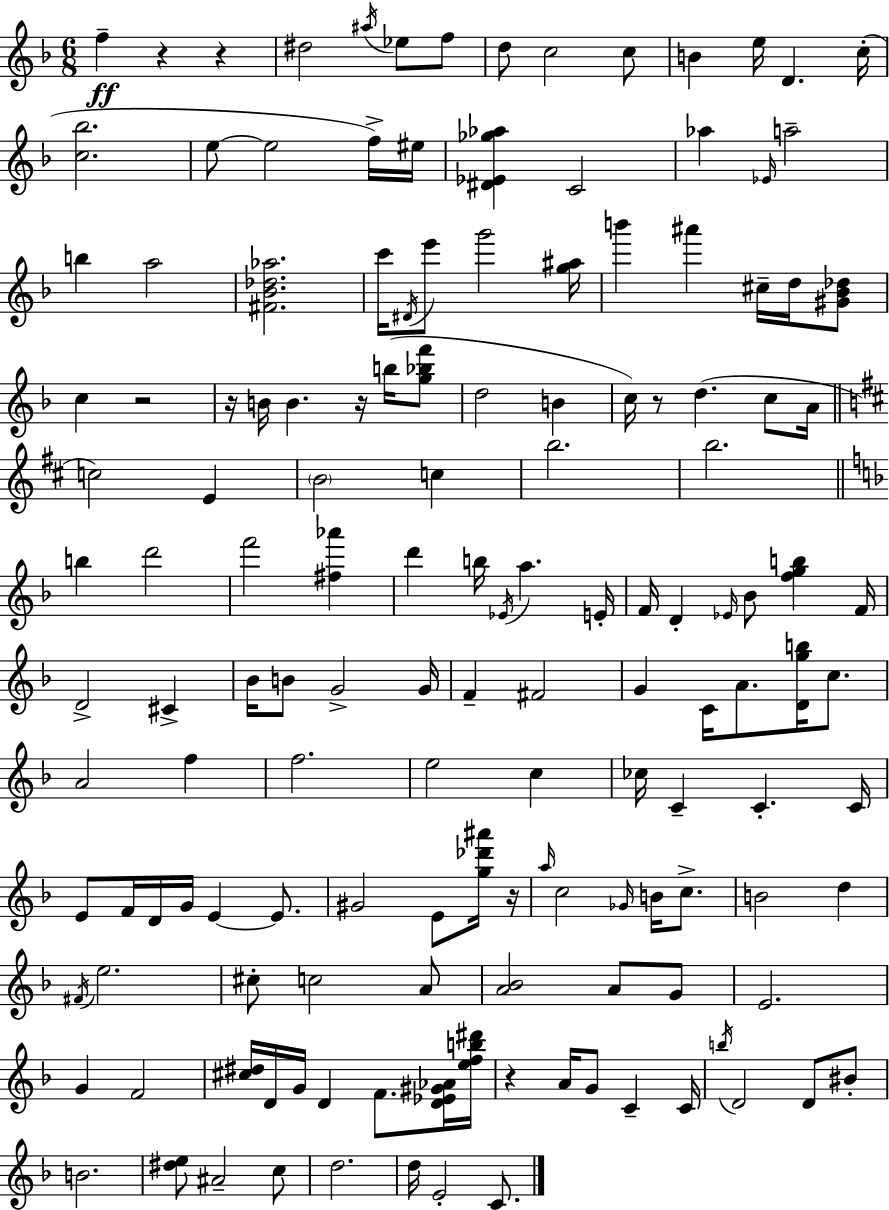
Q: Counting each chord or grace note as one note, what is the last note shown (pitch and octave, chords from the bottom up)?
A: C4